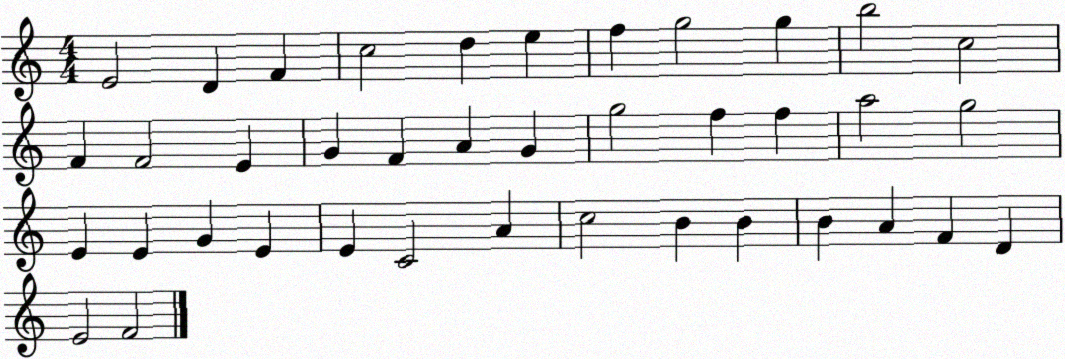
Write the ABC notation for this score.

X:1
T:
M:4/4
L:1/8
K:C
E4 D2 F2 | c4 d2 e2 | f2 g4 g2 | b4 c4 |
F2 F4 E2 | G2 F2 A2 G2 | g4 f2 f2 | a4 g4 |
E2 E2 G2 E2 | E2 C4 A2 | c4 B2 B2 | B2 A2 F2 D2 |
E4 F4 |]